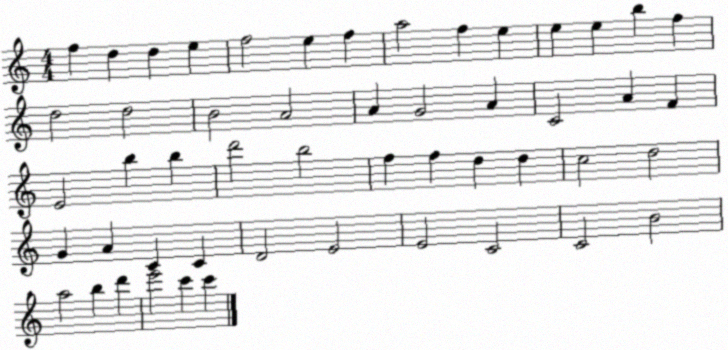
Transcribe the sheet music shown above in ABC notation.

X:1
T:
M:4/4
L:1/8
K:C
f2 d2 d2 e2 | f4 e2 f2 | a4 f2 e2 | e2 e2 b2 f2 |
d4 d4 | B4 A4 | A2 G4 A2 | C4 A2 F2 |
E4 b2 b2 | d'4 b4 | f2 f2 d2 d2 | c4 d4 |
G2 A2 C2 C2 | D4 E4 | E4 C4 | C4 B4 |
a4 b2 d'2 | e'4 c'2 c'2 |]